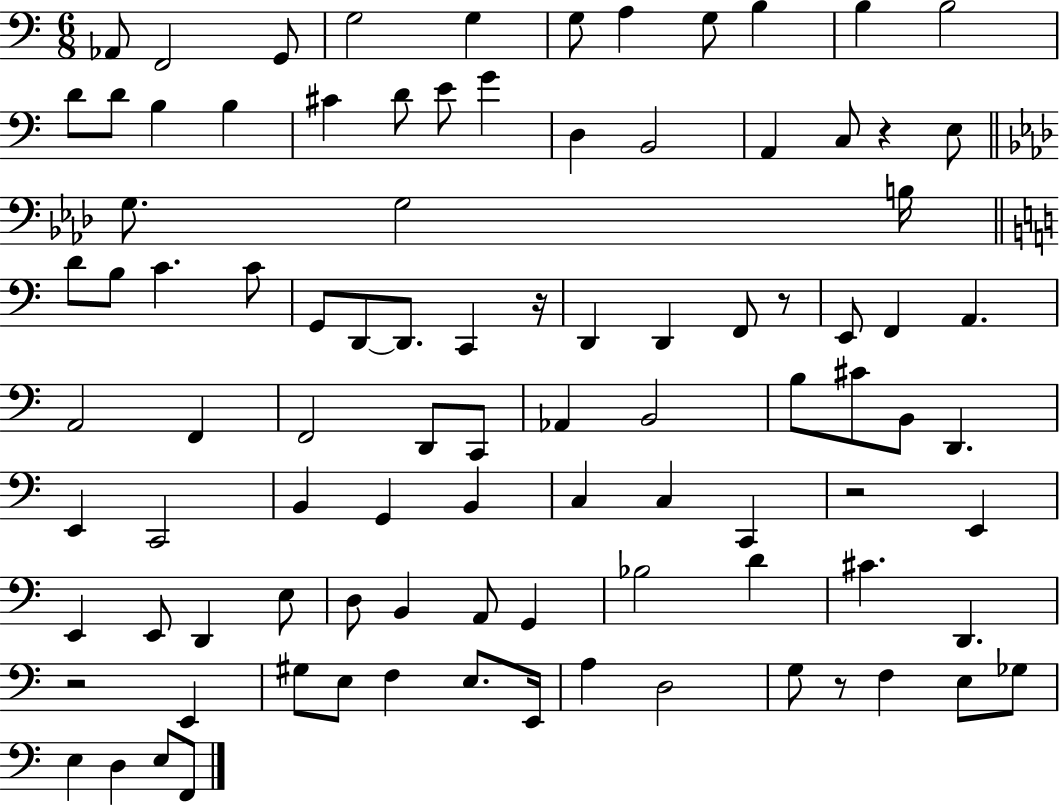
{
  \clef bass
  \numericTimeSignature
  \time 6/8
  \key c \major
  aes,8 f,2 g,8 | g2 g4 | g8 a4 g8 b4 | b4 b2 | \break d'8 d'8 b4 b4 | cis'4 d'8 e'8 g'4 | d4 b,2 | a,4 c8 r4 e8 | \break \bar "||" \break \key aes \major g8. g2 b16 | \bar "||" \break \key a \minor d'8 b8 c'4. c'8 | g,8 d,8~ d,8. c,4 r16 | d,4 d,4 f,8 r8 | e,8 f,4 a,4. | \break a,2 f,4 | f,2 d,8 c,8 | aes,4 b,2 | b8 cis'8 b,8 d,4. | \break e,4 c,2 | b,4 g,4 b,4 | c4 c4 c,4 | r2 e,4 | \break e,4 e,8 d,4 e8 | d8 b,4 a,8 g,4 | bes2 d'4 | cis'4. d,4. | \break r2 e,4 | gis8 e8 f4 e8. e,16 | a4 d2 | g8 r8 f4 e8 ges8 | \break e4 d4 e8 f,8 | \bar "|."
}